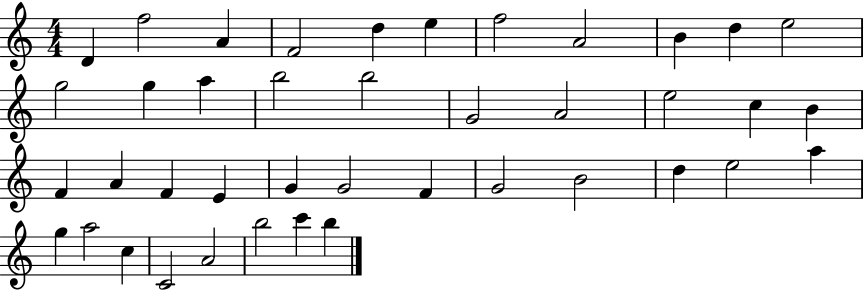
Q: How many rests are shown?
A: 0